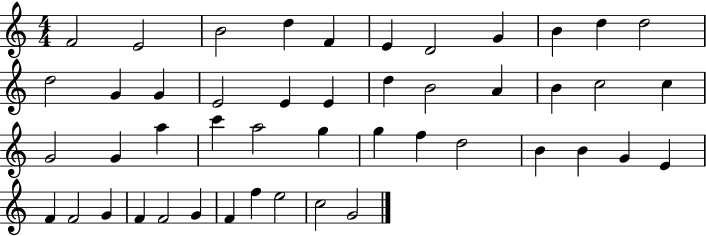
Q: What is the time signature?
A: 4/4